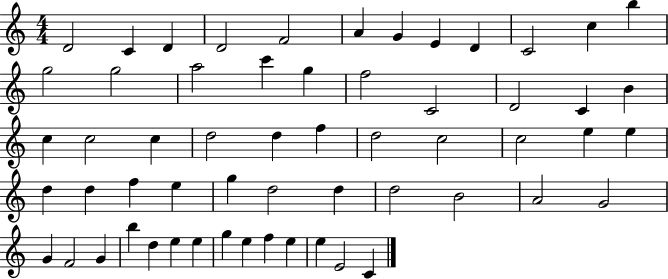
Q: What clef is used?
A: treble